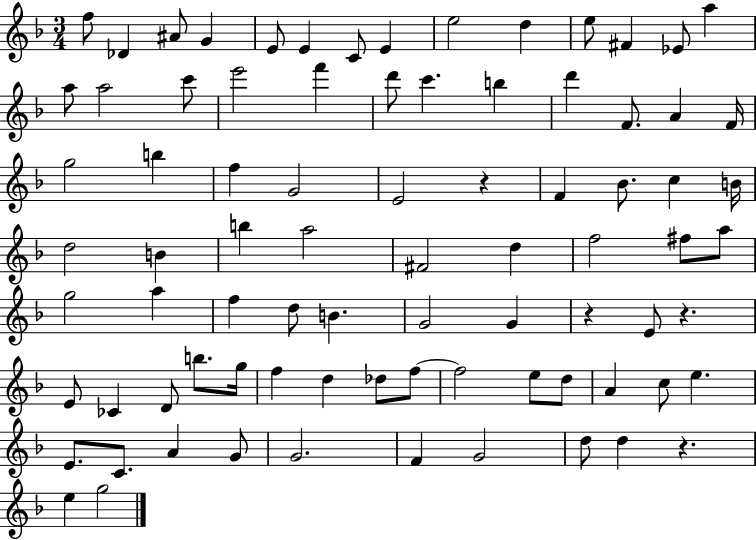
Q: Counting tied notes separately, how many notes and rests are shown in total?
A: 82